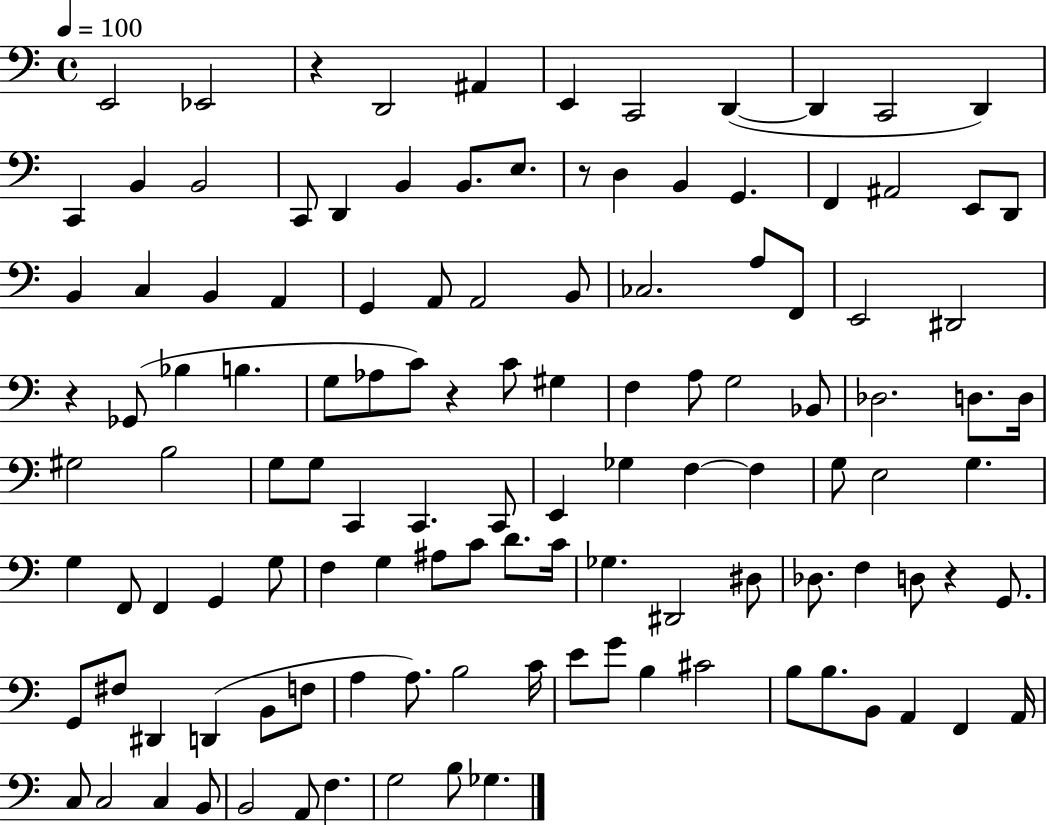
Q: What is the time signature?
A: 4/4